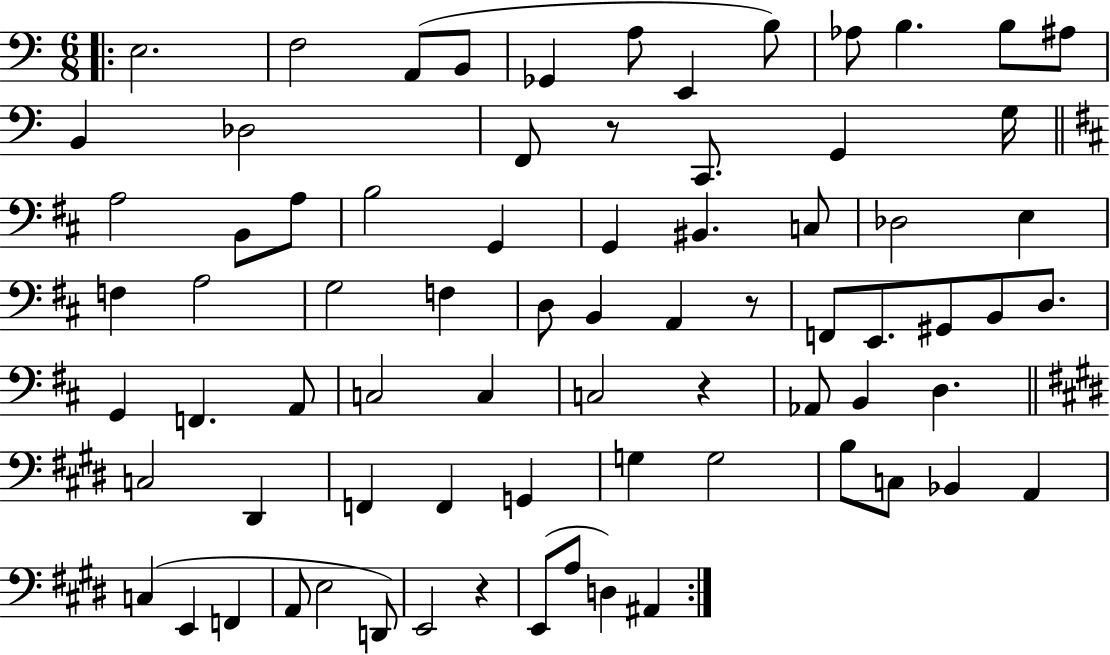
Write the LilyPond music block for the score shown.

{
  \clef bass
  \numericTimeSignature
  \time 6/8
  \key c \major
  \repeat volta 2 { \bar ".|:" e2. | f2 a,8( b,8 | ges,4 a8 e,4 b8) | aes8 b4. b8 ais8 | \break b,4 des2 | f,8 r8 c,8. g,4 g16 | \bar "||" \break \key b \minor a2 b,8 a8 | b2 g,4 | g,4 bis,4. c8 | des2 e4 | \break f4 a2 | g2 f4 | d8 b,4 a,4 r8 | f,8 e,8. gis,8 b,8 d8. | \break g,4 f,4. a,8 | c2 c4 | c2 r4 | aes,8 b,4 d4. | \break \bar "||" \break \key e \major c2 dis,4 | f,4 f,4 g,4 | g4 g2 | b8 c8 bes,4 a,4 | \break c4( e,4 f,4 | a,8 e2 d,8) | e,2 r4 | e,8( a8 d4) ais,4 | \break }
}